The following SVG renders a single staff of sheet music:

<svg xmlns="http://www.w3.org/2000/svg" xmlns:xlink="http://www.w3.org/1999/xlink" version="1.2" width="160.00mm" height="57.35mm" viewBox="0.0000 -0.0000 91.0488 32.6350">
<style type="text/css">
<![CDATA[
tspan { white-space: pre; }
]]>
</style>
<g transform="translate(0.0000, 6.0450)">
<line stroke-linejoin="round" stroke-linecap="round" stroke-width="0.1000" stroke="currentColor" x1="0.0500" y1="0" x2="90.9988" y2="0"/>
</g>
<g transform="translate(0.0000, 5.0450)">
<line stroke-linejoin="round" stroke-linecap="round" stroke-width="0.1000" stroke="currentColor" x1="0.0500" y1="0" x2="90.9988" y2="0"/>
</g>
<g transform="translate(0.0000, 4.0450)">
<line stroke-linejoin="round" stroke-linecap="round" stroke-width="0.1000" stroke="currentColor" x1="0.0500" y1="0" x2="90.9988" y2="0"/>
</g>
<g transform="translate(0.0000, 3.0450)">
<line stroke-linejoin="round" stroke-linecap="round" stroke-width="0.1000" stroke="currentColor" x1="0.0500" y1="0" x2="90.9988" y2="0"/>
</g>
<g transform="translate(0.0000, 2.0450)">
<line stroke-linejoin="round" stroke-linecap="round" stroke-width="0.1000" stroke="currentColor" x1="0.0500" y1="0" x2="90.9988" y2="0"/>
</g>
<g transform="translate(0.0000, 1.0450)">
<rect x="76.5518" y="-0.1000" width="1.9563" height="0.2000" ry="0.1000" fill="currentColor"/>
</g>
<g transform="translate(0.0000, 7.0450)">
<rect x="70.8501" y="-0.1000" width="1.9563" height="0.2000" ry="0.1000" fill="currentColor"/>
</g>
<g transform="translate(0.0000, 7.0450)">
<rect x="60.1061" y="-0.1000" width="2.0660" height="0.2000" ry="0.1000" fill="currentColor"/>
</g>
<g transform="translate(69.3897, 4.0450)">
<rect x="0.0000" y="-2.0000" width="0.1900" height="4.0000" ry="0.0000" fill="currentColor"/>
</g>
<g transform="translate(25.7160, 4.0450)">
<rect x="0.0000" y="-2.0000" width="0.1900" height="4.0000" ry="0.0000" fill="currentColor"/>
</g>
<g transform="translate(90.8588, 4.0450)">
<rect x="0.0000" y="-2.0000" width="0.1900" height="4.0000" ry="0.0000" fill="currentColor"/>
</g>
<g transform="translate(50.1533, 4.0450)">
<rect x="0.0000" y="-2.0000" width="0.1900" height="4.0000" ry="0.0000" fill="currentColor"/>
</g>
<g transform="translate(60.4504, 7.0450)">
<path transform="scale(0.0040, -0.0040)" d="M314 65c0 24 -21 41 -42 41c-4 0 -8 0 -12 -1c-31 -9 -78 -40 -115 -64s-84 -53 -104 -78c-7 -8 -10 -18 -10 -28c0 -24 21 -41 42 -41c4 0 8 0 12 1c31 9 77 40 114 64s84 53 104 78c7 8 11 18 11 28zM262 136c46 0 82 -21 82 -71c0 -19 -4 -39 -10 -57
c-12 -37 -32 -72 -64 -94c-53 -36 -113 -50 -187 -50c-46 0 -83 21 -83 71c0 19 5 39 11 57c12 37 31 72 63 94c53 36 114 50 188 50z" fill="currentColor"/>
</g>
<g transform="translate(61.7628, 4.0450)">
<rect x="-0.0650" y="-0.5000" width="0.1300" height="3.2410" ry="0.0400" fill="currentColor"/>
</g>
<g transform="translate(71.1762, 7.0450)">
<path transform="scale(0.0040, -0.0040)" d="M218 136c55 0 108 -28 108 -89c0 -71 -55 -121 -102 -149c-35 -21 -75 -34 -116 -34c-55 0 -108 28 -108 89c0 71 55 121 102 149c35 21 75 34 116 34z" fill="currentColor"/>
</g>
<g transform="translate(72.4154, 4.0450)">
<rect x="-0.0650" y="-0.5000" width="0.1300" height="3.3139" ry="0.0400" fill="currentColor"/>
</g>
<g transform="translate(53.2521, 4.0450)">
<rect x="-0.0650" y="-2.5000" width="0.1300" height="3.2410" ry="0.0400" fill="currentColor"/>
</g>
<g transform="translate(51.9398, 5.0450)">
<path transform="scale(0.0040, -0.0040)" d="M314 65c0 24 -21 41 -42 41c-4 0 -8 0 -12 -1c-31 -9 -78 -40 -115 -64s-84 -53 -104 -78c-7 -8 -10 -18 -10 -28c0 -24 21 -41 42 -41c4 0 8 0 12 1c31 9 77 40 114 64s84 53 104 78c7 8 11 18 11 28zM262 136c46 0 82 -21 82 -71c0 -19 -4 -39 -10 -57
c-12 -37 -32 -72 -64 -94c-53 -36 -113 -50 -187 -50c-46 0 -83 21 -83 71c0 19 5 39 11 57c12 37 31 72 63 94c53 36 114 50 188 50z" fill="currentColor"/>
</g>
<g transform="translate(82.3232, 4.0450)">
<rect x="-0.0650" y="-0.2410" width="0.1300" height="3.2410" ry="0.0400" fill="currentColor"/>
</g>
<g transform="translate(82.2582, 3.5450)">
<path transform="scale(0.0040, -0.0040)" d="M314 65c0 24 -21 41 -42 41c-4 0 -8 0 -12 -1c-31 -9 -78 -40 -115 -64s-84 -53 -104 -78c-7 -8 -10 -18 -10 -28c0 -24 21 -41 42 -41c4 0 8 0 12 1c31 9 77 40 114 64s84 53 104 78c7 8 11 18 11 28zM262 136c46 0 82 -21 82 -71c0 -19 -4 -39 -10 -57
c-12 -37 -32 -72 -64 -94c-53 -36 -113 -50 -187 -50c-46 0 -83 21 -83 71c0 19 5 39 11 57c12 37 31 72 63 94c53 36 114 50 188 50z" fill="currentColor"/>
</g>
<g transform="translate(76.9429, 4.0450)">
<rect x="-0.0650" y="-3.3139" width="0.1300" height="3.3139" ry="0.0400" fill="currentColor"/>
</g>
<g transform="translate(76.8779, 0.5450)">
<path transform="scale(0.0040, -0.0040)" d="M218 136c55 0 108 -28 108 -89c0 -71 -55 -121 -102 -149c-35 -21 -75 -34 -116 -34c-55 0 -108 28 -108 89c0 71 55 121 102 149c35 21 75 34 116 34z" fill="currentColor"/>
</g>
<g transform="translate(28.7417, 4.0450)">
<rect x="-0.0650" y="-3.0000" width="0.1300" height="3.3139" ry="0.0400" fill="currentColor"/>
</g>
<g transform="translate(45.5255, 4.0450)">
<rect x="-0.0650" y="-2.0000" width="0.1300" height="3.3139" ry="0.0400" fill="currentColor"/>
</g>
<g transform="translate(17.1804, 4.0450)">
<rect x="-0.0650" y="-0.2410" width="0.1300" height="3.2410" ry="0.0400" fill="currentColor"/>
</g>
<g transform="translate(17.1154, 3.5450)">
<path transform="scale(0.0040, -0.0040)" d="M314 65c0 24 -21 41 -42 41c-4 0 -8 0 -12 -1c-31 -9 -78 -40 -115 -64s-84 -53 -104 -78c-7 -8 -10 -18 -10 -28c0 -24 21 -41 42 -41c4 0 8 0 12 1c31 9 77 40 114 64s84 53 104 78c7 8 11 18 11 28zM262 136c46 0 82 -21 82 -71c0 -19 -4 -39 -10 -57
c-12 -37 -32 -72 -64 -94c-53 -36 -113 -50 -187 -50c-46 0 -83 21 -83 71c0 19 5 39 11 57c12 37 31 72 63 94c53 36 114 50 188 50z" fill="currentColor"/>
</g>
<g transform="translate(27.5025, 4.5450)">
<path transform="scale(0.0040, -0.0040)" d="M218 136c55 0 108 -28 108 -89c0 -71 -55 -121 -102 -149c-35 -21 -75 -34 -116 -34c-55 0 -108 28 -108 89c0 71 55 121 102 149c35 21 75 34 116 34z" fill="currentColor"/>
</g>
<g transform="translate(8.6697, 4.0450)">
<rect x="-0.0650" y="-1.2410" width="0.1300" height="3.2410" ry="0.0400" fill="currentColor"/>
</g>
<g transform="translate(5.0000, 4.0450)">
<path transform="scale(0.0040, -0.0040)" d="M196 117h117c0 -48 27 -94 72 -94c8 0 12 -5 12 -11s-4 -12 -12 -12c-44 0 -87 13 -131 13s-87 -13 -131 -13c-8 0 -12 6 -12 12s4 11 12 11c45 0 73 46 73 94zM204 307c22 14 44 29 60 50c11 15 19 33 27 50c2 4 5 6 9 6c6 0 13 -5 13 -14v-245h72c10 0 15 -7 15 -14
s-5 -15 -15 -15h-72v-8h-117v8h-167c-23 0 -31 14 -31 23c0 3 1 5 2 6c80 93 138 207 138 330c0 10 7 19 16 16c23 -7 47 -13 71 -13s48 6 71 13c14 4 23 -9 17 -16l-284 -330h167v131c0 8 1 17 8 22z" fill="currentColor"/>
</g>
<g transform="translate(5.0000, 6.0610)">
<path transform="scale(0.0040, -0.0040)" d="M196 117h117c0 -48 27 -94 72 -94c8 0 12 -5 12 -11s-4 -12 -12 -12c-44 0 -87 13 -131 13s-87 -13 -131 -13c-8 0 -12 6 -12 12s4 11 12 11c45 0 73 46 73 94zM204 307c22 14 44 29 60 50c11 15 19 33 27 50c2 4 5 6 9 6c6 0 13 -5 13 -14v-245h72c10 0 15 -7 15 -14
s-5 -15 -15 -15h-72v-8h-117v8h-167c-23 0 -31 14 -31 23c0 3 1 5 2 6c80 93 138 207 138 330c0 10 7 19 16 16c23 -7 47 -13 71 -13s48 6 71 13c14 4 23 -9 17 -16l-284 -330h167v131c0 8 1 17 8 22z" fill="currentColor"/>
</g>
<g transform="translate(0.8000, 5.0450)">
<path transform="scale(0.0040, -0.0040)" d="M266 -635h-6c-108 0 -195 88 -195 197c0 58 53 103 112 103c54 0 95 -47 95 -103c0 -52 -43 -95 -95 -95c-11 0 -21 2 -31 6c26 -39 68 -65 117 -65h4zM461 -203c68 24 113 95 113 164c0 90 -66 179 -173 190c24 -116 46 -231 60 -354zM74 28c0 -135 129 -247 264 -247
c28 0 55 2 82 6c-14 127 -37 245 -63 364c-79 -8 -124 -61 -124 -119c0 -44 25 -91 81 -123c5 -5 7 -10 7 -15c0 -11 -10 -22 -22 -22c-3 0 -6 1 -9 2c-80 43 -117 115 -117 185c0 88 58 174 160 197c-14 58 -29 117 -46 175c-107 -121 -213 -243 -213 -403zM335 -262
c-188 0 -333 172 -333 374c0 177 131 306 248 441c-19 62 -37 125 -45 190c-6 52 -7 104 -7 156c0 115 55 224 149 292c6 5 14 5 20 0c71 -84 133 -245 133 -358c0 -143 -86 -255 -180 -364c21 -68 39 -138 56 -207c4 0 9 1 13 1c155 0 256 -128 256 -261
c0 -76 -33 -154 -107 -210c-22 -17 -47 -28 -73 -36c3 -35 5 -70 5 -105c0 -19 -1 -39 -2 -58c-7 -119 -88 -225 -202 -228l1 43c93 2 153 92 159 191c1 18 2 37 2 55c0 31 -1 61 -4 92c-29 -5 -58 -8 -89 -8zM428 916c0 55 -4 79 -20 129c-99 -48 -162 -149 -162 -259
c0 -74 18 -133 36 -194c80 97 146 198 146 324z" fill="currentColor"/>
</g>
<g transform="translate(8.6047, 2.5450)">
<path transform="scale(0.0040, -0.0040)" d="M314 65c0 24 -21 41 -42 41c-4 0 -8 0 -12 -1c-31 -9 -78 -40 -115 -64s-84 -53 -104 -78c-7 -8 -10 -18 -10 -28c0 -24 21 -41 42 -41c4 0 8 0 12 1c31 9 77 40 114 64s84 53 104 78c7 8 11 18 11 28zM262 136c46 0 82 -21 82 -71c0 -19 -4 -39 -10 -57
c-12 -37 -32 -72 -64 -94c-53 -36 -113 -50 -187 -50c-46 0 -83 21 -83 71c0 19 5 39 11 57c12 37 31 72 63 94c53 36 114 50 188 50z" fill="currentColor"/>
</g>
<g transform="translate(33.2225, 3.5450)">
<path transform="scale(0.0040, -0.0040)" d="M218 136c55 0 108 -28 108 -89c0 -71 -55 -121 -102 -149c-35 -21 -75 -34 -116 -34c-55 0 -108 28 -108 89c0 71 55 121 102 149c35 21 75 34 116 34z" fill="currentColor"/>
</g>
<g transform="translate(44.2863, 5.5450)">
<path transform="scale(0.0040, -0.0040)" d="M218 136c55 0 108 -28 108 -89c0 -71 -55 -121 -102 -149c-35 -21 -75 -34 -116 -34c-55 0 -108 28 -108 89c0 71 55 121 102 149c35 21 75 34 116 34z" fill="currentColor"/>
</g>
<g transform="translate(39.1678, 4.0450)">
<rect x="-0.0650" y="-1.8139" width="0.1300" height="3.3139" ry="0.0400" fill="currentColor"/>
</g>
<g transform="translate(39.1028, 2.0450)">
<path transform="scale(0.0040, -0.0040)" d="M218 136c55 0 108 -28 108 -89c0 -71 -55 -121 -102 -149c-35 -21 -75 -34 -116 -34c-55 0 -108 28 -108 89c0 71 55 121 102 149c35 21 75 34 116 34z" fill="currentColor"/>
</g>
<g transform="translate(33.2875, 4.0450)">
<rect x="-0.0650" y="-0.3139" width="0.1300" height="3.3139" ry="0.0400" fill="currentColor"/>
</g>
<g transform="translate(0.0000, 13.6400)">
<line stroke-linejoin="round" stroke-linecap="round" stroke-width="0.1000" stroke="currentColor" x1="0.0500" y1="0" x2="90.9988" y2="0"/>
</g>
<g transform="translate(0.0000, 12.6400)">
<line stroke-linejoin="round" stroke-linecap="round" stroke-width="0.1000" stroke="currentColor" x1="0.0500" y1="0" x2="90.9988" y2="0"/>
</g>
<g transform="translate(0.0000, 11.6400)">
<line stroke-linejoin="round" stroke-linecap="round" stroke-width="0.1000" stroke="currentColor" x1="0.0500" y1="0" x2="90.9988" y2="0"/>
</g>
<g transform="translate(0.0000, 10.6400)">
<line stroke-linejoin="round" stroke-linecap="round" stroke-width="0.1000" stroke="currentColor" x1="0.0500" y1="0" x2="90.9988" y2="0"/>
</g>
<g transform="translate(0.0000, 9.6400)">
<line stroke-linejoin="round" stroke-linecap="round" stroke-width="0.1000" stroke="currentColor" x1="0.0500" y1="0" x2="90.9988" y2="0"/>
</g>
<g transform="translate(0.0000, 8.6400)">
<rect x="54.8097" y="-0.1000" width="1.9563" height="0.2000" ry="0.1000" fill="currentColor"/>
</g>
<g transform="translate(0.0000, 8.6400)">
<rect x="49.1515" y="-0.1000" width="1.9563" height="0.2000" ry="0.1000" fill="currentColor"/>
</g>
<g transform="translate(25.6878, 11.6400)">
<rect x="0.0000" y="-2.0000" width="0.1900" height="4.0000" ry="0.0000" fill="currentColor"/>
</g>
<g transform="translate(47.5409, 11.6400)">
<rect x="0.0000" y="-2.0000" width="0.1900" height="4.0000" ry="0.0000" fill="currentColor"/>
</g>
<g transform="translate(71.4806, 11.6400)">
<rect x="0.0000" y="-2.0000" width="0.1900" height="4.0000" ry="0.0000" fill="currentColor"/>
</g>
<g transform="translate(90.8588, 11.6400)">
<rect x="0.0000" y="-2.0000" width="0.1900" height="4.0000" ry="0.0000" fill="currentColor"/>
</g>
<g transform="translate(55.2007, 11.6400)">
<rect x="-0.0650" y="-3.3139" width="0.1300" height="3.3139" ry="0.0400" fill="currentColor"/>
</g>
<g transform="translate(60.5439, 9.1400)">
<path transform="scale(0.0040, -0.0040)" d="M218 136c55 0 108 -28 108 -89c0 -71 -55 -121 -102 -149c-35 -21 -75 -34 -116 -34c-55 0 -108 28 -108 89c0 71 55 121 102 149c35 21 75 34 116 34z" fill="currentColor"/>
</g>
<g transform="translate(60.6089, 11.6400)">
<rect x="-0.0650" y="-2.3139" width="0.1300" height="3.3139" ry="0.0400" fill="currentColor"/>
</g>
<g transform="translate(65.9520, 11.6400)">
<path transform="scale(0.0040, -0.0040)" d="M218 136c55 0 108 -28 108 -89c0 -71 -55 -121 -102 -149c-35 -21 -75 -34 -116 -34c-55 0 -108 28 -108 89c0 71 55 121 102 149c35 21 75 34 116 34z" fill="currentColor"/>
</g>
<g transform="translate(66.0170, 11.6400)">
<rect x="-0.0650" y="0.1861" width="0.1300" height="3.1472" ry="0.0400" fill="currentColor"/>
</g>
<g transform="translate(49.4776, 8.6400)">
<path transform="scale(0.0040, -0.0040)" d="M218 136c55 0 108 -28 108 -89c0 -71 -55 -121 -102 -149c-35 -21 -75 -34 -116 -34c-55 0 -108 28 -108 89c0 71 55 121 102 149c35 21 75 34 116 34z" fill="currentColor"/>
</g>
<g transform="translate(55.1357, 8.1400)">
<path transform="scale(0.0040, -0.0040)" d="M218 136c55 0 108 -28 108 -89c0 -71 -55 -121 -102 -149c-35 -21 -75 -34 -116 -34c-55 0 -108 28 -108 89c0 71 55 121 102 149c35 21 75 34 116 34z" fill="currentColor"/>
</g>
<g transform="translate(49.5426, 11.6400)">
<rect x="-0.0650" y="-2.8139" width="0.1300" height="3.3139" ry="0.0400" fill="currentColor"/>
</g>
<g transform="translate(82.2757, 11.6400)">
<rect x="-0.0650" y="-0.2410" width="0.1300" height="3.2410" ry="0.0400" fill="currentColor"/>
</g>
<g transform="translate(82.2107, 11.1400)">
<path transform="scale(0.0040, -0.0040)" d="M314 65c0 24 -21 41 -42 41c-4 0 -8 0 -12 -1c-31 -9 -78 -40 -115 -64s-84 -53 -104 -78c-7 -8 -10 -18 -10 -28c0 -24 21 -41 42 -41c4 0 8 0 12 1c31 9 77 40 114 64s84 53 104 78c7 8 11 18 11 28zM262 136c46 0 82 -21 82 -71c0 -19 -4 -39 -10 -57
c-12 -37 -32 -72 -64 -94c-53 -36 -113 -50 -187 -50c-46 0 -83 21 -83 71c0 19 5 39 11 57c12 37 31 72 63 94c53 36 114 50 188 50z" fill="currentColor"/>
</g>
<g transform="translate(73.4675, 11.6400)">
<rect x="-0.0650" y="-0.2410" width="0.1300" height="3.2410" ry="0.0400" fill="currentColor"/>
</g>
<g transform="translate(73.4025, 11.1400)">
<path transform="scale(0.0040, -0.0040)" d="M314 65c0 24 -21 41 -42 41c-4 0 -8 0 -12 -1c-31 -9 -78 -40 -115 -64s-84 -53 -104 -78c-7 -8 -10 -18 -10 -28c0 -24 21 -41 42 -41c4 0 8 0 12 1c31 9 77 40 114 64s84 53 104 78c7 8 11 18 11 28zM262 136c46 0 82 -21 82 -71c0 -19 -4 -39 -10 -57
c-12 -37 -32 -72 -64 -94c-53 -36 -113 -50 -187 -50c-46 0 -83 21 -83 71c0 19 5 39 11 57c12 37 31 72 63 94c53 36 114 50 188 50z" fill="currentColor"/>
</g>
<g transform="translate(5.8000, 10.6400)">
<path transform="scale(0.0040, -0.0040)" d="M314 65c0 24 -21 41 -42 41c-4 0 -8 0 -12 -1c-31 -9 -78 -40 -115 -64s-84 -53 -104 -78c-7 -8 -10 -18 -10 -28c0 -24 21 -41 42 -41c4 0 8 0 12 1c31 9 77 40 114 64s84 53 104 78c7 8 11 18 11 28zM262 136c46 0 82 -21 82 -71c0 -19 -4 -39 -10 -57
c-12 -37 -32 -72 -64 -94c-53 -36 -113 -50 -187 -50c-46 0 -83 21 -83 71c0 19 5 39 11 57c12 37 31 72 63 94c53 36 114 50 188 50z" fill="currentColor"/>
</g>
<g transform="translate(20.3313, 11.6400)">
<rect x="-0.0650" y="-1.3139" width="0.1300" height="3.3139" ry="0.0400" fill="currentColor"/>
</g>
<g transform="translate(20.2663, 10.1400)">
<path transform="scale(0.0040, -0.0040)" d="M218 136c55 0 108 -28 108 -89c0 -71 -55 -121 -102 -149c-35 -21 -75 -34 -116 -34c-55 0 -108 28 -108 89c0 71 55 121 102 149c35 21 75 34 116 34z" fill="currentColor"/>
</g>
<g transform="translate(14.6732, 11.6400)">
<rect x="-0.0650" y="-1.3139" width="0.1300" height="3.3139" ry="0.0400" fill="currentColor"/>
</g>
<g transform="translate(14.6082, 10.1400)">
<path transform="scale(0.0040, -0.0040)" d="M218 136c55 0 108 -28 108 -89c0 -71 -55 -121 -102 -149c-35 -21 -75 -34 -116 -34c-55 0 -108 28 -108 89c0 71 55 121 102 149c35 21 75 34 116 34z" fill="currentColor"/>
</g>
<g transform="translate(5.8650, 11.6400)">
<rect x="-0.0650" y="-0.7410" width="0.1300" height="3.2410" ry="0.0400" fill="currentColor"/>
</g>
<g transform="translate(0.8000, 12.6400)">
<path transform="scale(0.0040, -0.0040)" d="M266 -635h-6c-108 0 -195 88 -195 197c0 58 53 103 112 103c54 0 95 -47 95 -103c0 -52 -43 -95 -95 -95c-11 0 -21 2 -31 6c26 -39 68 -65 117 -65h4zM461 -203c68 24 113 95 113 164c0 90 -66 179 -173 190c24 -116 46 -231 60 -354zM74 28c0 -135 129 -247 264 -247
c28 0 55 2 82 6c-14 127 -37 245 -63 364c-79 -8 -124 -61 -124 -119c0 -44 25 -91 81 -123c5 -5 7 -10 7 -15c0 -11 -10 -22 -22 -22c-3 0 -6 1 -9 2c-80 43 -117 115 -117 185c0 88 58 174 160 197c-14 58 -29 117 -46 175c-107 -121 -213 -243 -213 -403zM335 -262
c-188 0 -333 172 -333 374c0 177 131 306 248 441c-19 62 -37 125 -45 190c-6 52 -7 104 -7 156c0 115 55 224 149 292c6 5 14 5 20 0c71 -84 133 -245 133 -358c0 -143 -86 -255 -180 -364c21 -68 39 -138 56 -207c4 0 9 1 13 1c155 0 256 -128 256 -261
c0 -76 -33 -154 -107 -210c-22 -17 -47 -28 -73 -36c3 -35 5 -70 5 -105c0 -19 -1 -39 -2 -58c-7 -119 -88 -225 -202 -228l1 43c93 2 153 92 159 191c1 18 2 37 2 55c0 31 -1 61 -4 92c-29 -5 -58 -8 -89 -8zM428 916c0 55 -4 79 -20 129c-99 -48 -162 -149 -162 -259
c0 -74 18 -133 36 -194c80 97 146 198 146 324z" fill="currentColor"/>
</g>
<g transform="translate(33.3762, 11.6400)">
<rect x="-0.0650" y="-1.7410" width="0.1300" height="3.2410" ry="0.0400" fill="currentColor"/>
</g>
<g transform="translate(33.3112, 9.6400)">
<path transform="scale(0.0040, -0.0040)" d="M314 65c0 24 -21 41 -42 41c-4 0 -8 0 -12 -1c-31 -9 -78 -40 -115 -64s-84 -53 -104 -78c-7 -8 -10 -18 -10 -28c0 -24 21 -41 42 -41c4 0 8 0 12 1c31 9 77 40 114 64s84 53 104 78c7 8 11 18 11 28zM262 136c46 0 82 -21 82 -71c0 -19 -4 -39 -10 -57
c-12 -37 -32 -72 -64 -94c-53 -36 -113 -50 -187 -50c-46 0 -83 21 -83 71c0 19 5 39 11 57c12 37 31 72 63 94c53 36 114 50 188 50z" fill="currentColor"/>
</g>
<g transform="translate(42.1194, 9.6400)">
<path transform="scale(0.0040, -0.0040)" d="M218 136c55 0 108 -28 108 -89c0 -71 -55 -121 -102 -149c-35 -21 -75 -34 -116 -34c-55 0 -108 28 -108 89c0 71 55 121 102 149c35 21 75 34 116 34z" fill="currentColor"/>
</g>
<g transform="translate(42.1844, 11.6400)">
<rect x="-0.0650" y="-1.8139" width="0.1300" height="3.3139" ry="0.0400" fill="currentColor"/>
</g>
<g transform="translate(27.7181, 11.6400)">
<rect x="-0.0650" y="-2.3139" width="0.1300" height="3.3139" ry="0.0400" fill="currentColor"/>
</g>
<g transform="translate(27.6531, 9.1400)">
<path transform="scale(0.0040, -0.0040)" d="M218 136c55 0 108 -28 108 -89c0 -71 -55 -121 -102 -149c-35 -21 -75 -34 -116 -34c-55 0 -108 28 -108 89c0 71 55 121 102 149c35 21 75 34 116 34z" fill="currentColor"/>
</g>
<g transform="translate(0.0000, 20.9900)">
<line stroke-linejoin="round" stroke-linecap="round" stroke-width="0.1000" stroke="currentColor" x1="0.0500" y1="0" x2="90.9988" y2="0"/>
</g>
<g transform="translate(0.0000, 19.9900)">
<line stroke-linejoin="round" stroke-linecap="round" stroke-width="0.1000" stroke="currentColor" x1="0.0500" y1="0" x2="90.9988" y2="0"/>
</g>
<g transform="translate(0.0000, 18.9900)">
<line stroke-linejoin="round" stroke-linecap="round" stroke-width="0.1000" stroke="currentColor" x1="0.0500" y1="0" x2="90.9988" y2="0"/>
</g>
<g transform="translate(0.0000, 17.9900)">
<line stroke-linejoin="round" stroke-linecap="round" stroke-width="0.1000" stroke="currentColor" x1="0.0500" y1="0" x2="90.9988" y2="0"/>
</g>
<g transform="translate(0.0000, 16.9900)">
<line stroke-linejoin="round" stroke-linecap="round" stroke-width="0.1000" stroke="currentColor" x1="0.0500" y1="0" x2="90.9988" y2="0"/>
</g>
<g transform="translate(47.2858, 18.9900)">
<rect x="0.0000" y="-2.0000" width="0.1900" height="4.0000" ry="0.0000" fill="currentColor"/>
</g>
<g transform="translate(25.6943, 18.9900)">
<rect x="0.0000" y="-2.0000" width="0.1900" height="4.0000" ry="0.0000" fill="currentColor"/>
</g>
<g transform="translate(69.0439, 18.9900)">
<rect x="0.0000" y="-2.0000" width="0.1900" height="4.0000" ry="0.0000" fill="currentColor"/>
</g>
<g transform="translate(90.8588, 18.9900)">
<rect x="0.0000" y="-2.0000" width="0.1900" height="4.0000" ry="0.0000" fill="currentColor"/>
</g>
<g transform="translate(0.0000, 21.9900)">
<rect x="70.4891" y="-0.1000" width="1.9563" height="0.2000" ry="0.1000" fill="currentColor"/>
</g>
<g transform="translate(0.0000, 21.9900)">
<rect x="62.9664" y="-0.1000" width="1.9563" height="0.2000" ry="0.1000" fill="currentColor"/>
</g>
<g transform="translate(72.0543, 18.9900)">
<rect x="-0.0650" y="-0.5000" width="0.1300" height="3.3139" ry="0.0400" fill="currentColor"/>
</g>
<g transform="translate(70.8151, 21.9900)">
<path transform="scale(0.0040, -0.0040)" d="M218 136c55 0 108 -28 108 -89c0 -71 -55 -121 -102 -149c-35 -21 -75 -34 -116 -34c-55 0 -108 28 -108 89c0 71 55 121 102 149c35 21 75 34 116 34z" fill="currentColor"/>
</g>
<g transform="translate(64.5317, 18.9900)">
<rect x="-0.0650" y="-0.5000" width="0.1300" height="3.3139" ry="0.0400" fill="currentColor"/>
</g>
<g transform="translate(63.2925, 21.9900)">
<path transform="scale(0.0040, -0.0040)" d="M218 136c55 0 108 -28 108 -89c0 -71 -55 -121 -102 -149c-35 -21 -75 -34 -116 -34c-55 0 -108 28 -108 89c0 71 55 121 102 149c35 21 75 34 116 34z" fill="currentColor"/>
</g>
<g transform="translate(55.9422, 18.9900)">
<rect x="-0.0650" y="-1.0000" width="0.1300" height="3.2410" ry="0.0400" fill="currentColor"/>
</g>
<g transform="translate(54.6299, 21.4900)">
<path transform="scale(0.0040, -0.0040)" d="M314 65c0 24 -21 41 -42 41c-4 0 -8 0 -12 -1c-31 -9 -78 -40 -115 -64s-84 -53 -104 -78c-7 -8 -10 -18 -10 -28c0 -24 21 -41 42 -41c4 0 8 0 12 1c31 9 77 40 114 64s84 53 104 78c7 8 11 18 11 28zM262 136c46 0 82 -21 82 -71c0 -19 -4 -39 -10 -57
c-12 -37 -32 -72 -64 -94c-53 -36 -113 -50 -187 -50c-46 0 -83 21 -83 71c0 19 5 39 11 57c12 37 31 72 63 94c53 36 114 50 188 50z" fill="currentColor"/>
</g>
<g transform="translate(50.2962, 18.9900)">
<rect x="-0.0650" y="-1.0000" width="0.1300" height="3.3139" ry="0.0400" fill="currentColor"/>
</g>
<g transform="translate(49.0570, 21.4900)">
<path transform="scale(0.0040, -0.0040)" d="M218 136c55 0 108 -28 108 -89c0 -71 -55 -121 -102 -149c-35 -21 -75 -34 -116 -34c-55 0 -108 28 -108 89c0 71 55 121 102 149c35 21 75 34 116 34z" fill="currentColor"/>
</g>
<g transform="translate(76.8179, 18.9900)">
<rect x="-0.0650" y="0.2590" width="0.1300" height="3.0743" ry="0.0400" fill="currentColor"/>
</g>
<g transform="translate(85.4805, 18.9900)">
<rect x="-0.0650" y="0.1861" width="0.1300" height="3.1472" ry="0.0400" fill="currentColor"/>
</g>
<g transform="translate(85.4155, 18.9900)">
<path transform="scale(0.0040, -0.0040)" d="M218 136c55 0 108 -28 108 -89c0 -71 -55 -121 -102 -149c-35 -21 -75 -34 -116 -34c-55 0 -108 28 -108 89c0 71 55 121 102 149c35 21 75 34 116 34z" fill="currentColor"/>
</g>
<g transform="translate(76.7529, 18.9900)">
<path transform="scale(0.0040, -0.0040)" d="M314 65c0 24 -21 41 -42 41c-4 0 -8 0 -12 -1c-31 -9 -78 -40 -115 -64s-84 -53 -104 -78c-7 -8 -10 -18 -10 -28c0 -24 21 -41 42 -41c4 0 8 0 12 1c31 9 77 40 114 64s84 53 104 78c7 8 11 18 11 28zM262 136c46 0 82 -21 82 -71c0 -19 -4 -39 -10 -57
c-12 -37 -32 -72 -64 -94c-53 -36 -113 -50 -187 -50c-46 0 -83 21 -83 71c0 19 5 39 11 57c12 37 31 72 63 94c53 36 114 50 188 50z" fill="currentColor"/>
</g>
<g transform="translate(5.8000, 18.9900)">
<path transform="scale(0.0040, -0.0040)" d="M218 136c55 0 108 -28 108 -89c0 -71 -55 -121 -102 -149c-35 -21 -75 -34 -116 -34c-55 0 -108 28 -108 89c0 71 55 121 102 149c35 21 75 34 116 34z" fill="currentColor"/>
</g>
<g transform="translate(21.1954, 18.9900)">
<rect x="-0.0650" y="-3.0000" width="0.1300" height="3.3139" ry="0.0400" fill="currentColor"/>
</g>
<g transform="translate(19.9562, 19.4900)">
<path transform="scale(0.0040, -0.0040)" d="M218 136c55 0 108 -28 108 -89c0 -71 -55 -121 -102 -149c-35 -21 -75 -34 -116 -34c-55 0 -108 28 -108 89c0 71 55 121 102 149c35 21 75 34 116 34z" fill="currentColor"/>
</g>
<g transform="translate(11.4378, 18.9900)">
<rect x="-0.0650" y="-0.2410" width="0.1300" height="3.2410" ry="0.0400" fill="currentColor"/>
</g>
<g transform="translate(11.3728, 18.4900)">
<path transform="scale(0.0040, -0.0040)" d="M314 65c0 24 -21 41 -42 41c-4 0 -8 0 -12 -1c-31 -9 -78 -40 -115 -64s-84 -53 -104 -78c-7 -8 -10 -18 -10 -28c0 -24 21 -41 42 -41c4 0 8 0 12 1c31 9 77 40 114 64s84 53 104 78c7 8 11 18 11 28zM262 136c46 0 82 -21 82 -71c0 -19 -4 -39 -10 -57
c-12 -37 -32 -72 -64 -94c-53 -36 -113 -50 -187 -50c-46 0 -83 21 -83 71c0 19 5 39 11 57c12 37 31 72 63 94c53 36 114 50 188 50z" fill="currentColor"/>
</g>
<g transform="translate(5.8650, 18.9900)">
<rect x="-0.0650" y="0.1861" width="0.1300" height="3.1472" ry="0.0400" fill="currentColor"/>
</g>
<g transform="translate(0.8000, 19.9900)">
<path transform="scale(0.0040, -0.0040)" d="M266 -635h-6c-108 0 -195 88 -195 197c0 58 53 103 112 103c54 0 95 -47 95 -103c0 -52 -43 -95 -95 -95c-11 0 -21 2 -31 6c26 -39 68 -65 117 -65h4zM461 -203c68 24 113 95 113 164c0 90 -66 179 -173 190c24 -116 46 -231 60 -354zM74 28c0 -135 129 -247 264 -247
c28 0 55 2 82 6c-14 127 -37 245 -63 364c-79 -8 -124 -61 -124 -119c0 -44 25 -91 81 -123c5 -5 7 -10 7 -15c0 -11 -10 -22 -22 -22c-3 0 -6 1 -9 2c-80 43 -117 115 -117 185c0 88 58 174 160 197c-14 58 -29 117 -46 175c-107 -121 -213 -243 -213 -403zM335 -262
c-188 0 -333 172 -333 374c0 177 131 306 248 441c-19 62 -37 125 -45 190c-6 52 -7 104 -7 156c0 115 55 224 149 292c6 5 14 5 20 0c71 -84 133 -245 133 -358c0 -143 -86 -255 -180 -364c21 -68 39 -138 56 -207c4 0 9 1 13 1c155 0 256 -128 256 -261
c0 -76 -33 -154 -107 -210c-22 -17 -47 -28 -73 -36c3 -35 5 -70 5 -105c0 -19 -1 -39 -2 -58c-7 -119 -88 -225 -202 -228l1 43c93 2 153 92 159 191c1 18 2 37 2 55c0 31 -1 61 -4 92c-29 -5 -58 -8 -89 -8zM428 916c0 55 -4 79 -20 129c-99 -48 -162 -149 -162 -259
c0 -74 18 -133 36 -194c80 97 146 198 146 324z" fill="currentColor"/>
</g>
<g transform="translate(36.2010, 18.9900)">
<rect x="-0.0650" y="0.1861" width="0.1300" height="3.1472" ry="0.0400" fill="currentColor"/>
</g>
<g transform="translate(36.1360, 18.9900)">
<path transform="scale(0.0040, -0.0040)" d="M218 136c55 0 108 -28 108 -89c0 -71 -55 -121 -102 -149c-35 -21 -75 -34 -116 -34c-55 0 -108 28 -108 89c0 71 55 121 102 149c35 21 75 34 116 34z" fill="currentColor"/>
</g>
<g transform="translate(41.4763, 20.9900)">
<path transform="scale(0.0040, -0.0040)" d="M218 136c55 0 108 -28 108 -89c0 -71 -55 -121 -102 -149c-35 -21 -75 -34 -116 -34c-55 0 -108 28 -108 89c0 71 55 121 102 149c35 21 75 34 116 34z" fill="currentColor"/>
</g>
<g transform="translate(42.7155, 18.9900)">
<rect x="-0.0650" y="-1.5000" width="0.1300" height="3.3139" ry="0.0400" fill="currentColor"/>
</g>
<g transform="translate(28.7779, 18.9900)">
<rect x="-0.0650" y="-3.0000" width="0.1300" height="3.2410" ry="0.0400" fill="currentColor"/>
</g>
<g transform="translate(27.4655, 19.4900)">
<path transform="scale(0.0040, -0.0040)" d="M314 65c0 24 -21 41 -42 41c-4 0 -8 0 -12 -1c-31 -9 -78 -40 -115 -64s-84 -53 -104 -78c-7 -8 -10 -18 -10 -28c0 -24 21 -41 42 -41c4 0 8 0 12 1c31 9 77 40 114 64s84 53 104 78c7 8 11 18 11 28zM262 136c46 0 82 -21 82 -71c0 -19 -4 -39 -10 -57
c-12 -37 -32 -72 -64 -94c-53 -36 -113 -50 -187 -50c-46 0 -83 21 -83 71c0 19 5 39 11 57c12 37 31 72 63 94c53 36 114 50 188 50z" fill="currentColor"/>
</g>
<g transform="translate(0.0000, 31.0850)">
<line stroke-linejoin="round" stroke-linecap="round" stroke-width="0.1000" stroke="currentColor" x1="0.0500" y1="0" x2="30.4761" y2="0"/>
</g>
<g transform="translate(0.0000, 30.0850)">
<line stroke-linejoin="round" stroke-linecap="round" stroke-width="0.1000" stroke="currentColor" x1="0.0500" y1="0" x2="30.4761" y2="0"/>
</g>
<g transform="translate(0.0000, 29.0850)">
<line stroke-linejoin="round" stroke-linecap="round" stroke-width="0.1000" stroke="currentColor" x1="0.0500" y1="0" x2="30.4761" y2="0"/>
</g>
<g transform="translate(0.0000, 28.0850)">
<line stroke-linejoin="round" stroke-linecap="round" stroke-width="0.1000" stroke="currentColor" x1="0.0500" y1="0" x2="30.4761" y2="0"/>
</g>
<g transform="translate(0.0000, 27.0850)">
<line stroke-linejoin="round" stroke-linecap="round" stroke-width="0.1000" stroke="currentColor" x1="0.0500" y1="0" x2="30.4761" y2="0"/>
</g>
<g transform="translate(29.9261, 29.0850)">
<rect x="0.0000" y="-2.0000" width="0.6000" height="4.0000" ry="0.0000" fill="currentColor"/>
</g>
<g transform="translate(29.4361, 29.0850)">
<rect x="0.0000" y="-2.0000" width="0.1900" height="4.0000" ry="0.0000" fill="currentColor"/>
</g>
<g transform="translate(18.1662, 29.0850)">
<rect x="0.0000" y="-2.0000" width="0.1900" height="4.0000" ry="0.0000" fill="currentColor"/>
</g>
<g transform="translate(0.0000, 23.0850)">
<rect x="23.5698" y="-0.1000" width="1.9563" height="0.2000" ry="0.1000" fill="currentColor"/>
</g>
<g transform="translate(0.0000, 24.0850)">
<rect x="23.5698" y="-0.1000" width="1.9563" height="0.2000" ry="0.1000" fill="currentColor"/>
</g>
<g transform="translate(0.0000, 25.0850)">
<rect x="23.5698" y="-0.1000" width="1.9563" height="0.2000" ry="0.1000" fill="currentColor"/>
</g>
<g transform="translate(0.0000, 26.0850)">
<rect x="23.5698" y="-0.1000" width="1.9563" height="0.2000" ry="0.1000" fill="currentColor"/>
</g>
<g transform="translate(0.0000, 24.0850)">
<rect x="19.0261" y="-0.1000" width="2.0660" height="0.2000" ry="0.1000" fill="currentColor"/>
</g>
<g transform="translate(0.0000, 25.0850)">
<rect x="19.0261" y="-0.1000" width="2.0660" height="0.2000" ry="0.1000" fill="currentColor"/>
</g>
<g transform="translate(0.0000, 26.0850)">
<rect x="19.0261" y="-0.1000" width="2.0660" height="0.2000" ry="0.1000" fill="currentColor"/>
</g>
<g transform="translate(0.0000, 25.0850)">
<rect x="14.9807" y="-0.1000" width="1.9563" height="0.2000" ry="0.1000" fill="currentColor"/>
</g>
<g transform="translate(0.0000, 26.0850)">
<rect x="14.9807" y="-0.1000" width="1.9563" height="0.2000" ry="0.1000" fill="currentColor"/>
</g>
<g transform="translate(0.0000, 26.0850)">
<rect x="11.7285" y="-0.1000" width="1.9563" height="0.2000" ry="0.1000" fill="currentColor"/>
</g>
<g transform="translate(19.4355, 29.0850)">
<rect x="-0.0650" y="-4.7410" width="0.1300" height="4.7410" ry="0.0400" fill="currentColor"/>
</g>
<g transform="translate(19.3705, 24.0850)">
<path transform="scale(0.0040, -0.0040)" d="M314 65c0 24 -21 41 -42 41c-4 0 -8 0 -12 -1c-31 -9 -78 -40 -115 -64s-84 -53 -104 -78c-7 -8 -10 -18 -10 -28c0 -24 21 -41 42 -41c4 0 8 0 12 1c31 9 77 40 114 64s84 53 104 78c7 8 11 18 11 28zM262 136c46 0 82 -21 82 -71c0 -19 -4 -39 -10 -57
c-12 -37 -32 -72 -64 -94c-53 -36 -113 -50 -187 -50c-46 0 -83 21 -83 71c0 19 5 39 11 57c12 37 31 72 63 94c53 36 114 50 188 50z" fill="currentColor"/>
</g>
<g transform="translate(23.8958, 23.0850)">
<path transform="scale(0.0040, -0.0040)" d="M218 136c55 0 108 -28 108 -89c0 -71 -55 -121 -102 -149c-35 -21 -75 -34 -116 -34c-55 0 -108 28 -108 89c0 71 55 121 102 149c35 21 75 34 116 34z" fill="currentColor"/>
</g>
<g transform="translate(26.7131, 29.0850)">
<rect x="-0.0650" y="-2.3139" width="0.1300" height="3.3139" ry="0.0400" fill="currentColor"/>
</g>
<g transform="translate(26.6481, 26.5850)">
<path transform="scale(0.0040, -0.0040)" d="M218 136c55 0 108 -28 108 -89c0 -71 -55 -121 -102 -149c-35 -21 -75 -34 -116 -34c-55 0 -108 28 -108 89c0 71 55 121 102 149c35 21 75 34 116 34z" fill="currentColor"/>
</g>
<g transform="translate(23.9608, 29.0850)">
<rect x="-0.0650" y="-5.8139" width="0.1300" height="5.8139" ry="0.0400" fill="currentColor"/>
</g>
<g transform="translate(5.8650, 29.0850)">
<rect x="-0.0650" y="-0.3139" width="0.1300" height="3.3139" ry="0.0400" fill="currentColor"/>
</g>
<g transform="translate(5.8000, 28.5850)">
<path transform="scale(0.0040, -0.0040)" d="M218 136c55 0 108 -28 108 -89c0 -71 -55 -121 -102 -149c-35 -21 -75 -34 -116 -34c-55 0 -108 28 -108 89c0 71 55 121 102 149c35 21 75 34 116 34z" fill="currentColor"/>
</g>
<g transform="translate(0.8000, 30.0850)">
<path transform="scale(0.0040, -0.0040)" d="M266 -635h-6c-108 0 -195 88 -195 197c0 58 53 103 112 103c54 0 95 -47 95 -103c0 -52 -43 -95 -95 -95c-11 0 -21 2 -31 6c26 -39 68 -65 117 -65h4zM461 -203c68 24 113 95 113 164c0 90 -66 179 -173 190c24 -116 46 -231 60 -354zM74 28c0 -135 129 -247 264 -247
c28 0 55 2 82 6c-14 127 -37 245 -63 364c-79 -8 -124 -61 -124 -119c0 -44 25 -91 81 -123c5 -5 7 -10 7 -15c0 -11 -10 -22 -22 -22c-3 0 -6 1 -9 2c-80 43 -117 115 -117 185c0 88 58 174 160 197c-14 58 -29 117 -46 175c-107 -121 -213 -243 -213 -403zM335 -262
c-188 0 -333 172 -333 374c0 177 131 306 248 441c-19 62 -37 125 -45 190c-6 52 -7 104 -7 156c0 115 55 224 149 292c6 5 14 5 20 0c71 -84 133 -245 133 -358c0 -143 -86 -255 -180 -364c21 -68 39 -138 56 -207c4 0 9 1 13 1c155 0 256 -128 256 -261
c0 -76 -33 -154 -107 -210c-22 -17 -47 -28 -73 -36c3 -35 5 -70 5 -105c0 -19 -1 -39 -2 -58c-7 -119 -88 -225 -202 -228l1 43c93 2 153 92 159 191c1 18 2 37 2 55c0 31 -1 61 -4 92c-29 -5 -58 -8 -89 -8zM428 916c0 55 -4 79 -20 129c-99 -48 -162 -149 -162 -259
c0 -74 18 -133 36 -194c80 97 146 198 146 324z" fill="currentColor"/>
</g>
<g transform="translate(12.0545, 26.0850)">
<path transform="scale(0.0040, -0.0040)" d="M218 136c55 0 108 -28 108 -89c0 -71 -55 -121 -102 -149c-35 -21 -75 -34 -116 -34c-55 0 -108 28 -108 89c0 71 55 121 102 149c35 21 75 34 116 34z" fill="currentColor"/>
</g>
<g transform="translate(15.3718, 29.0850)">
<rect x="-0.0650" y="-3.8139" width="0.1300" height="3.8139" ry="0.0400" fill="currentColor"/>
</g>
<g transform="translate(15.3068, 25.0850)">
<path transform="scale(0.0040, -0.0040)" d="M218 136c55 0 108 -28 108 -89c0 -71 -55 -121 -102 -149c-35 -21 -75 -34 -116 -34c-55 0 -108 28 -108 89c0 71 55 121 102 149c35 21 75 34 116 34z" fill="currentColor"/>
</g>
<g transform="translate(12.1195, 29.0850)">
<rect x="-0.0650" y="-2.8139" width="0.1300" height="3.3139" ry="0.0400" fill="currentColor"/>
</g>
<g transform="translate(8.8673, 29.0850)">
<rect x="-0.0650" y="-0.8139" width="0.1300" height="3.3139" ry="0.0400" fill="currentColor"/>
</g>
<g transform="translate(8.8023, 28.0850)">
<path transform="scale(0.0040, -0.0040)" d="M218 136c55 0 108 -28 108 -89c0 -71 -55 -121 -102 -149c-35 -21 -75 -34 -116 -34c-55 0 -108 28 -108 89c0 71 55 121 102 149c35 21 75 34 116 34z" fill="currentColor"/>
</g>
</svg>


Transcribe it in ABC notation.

X:1
T:
M:4/4
L:1/8
K:C
e4 c4 | A2 c2 f2 F2 | G4 C4 | C2 b2 c4 |
d4 e2 e2 | g2 f4 f2 | a2 b2 g2 B2 | c4 c4 |
B2 c4 A2 | A4 B2 E2 | D2 D4 C2 | C2 B4 B2 |
c2 d2 a2 c'2 | e'4 g'2 g2 |]